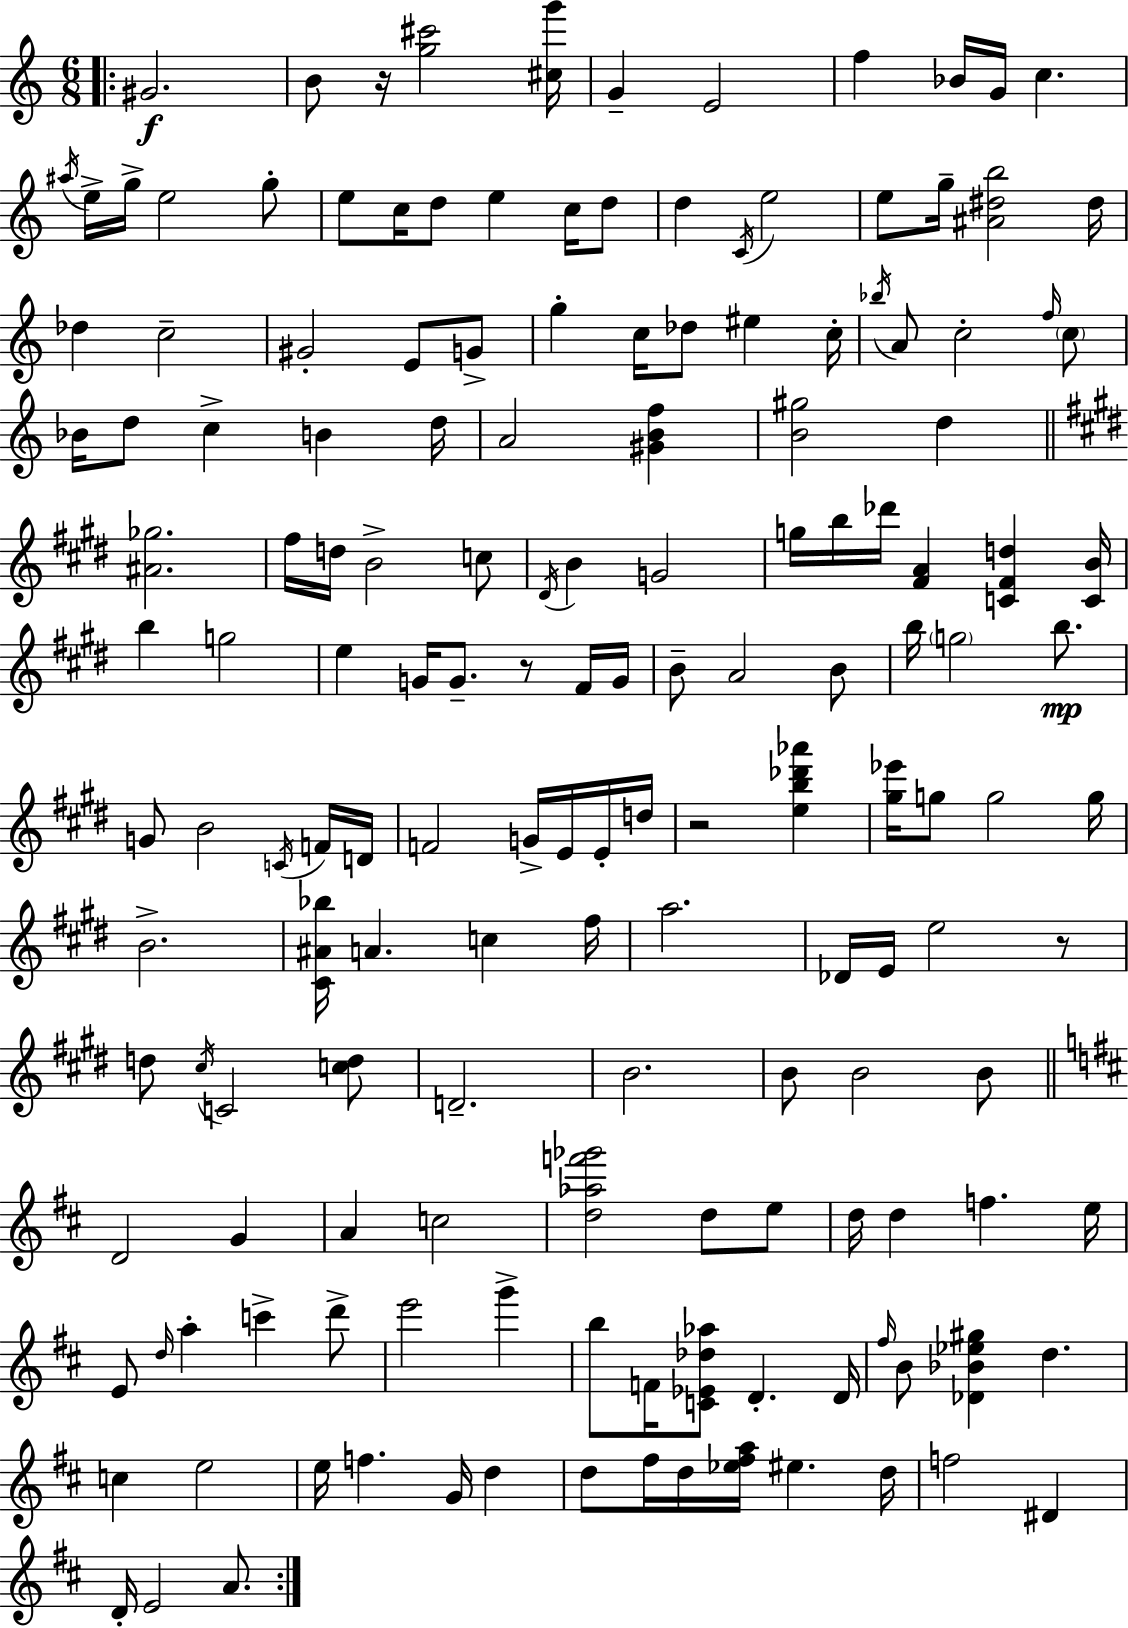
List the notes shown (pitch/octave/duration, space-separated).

G#4/h. B4/e R/s [G5,C#6]/h [C#5,G6]/s G4/q E4/h F5/q Bb4/s G4/s C5/q. {A#5/s} E5/s G5/s E5/h G5/e E5/e C5/s D5/e E5/q C5/s D5/e D5/q {C4/s} E5/h E5/e G5/s [A#4,D#5,B5]/h D#5/s Db5/q C5/h G#4/h E4/e G4/e G5/q C5/s Db5/e E#5/q C5/s {Bb5/s} A4/e C5/h {F5/s} C5/e Bb4/s D5/e C5/q B4/q D5/s A4/h [G#4,B4,F5]/q [B4,G#5]/h D5/q [A#4,Gb5]/h. F#5/s D5/s B4/h C5/e {D#4/s} B4/q G4/h G5/s B5/s Db6/s [F#4,A4]/q [C4,F#4,D5]/q [C4,B4]/s B5/q G5/h E5/q G4/s G4/e. R/e F#4/s G4/s B4/e A4/h B4/e B5/s G5/h B5/e. G4/e B4/h {C4/s} F4/s D4/s F4/h G4/s E4/s E4/s D5/s R/h [E5,B5,Db6,Ab6]/q [G#5,Eb6]/s G5/e G5/h G5/s B4/h. [C#4,A#4,Bb5]/s A4/q. C5/q F#5/s A5/h. Db4/s E4/s E5/h R/e D5/e {C#5/s} C4/h [C5,D5]/e D4/h. B4/h. B4/e B4/h B4/e D4/h G4/q A4/q C5/h [D5,Ab5,F6,Gb6]/h D5/e E5/e D5/s D5/q F5/q. E5/s E4/e {D5/s} A5/q C6/q D6/e E6/h G6/q B5/e F4/s [C4,Eb4,Db5,Ab5]/e D4/q. D4/s {F#5/s} B4/e [Db4,Bb4,Eb5,G#5]/q D5/q. C5/q E5/h E5/s F5/q. G4/s D5/q D5/e F#5/s D5/s [Eb5,F#5,A5]/s E#5/q. D5/s F5/h D#4/q D4/s E4/h A4/e.